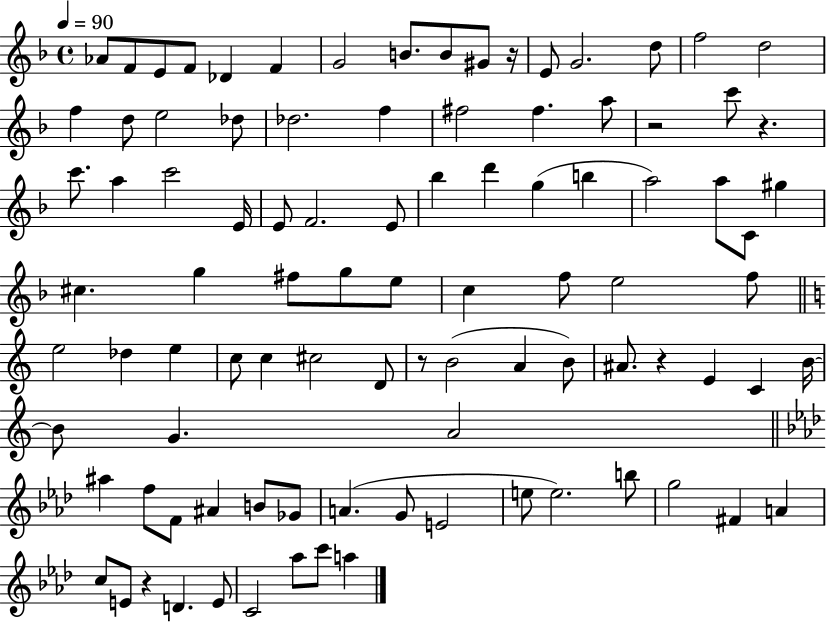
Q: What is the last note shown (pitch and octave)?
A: A5